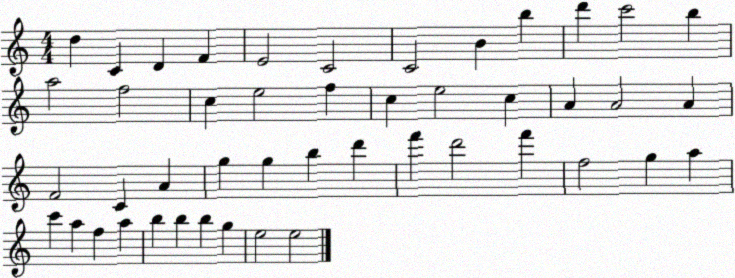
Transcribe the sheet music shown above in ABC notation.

X:1
T:
M:4/4
L:1/8
K:C
d2 C2 D2 F2 | E4 C4 | C4 B2 b2 | d'2 c'4 b2 |
a4 f4 | c2 e4 f2 | c2 e4 c2 | A2 A4 A2 |
F4 C2 A2 | g2 g2 b2 d'2 | f'2 d'4 f'2 | f4 g2 a2 |
c'2 a2 f2 a2 | b2 b2 b2 g2 | e4 e4 |]